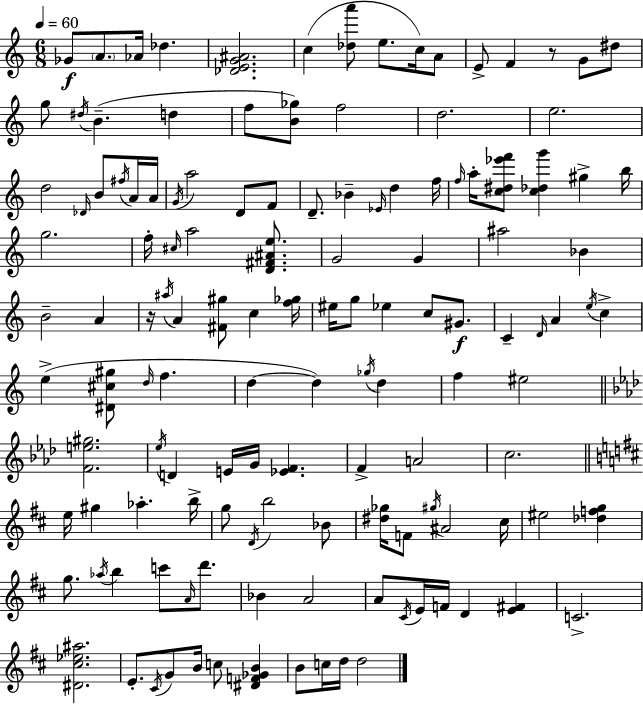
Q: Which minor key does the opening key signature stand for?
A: A minor